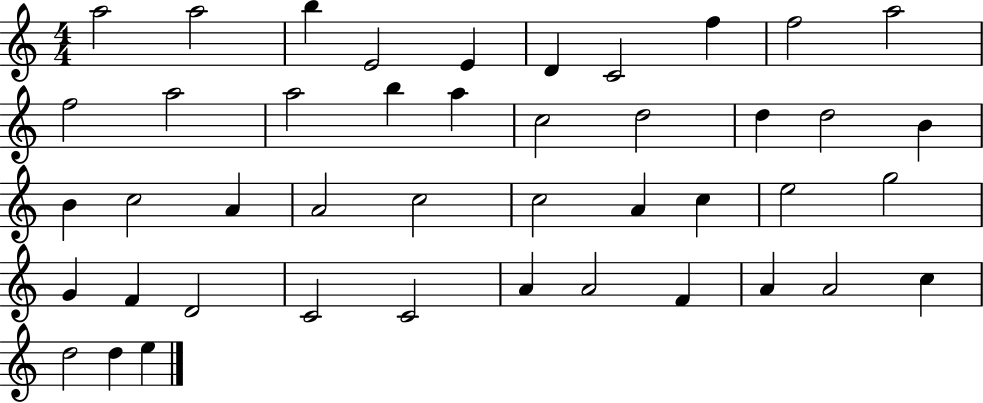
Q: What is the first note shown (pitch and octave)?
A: A5